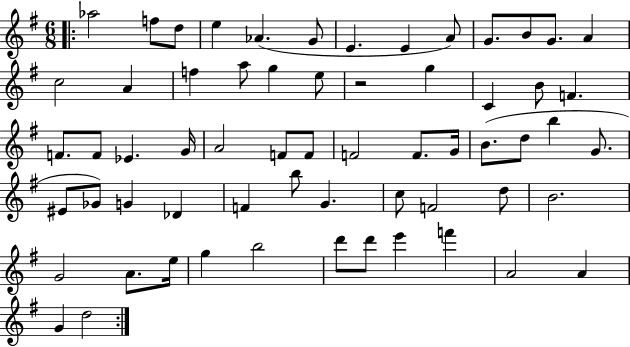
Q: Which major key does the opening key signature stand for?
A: G major